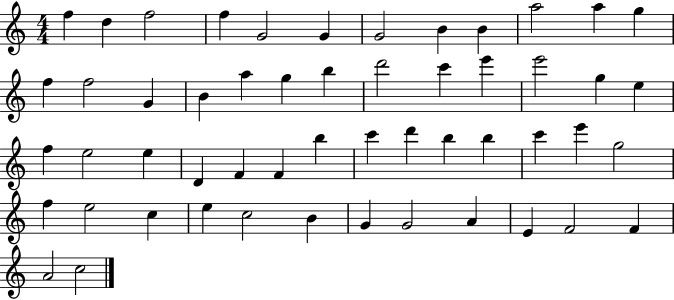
F5/q D5/q F5/h F5/q G4/h G4/q G4/h B4/q B4/q A5/h A5/q G5/q F5/q F5/h G4/q B4/q A5/q G5/q B5/q D6/h C6/q E6/q E6/h G5/q E5/q F5/q E5/h E5/q D4/q F4/q F4/q B5/q C6/q D6/q B5/q B5/q C6/q E6/q G5/h F5/q E5/h C5/q E5/q C5/h B4/q G4/q G4/h A4/q E4/q F4/h F4/q A4/h C5/h